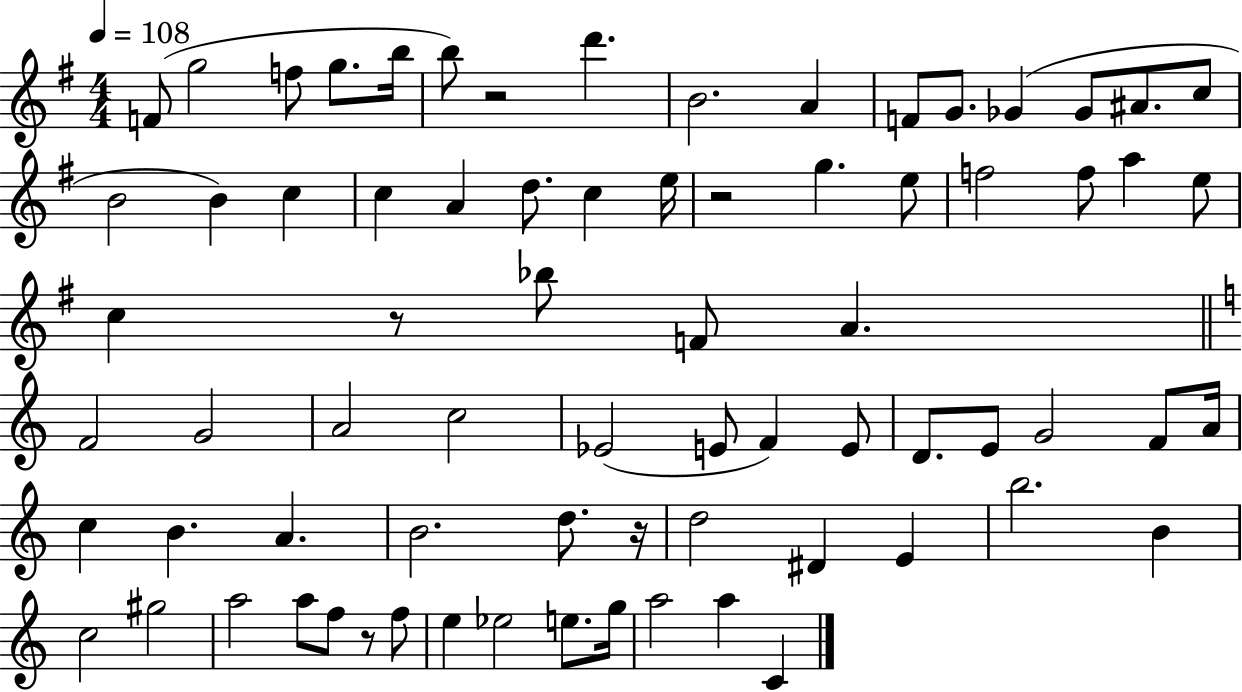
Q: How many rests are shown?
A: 5